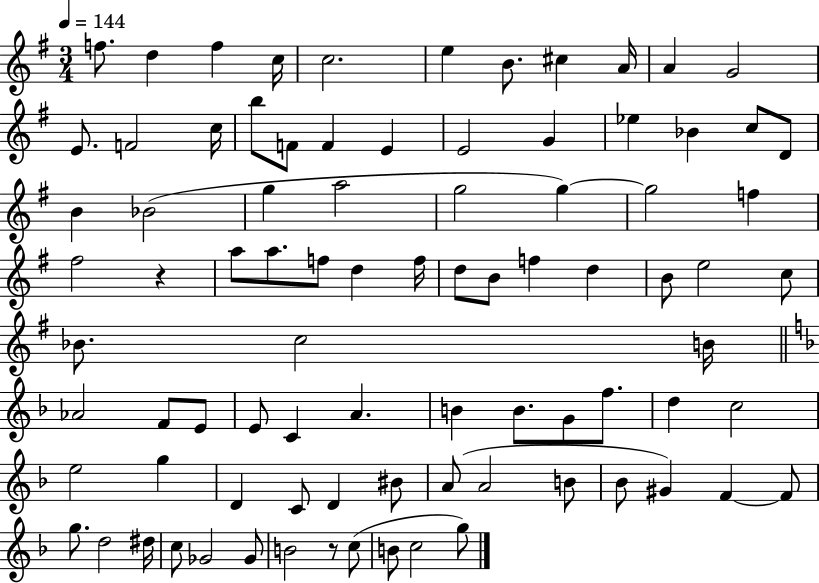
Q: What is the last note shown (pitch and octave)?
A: G5